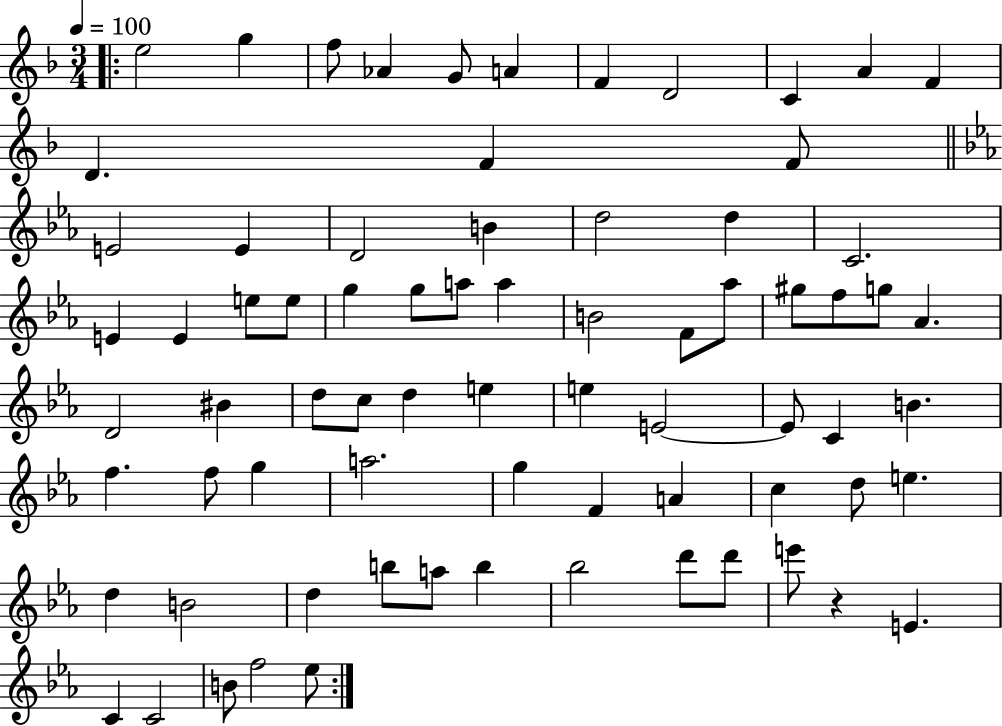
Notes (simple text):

E5/h G5/q F5/e Ab4/q G4/e A4/q F4/q D4/h C4/q A4/q F4/q D4/q. F4/q F4/e E4/h E4/q D4/h B4/q D5/h D5/q C4/h. E4/q E4/q E5/e E5/e G5/q G5/e A5/e A5/q B4/h F4/e Ab5/e G#5/e F5/e G5/e Ab4/q. D4/h B#4/q D5/e C5/e D5/q E5/q E5/q E4/h E4/e C4/q B4/q. F5/q. F5/e G5/q A5/h. G5/q F4/q A4/q C5/q D5/e E5/q. D5/q B4/h D5/q B5/e A5/e B5/q Bb5/h D6/e D6/e E6/e R/q E4/q. C4/q C4/h B4/e F5/h Eb5/e